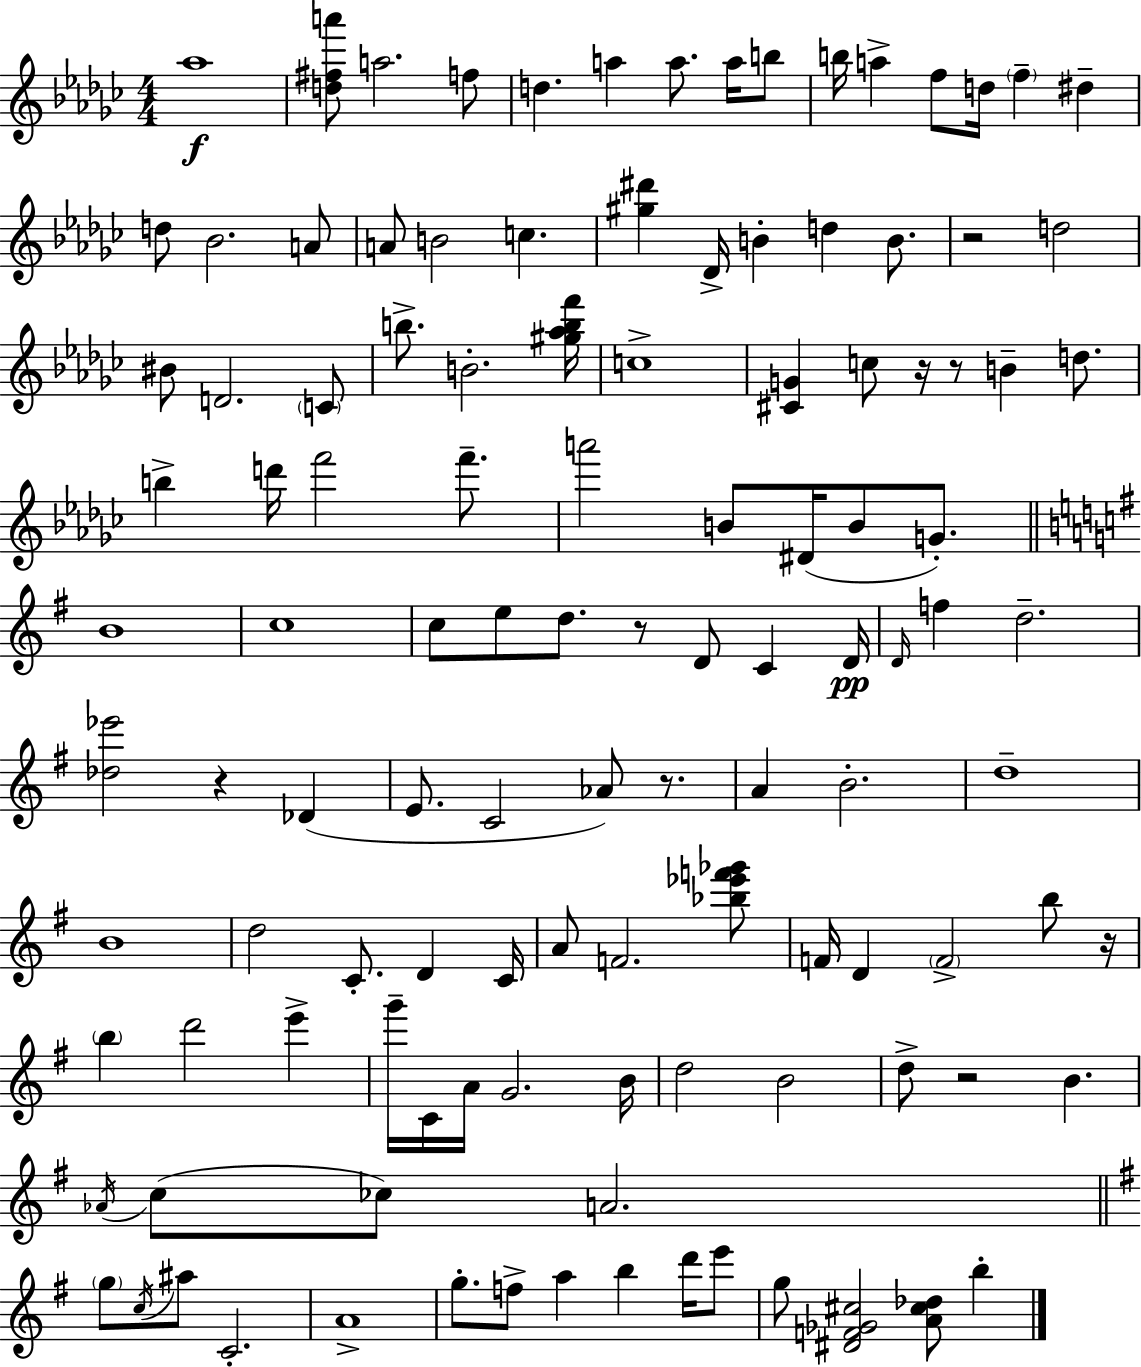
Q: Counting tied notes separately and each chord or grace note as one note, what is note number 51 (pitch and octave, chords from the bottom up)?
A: E5